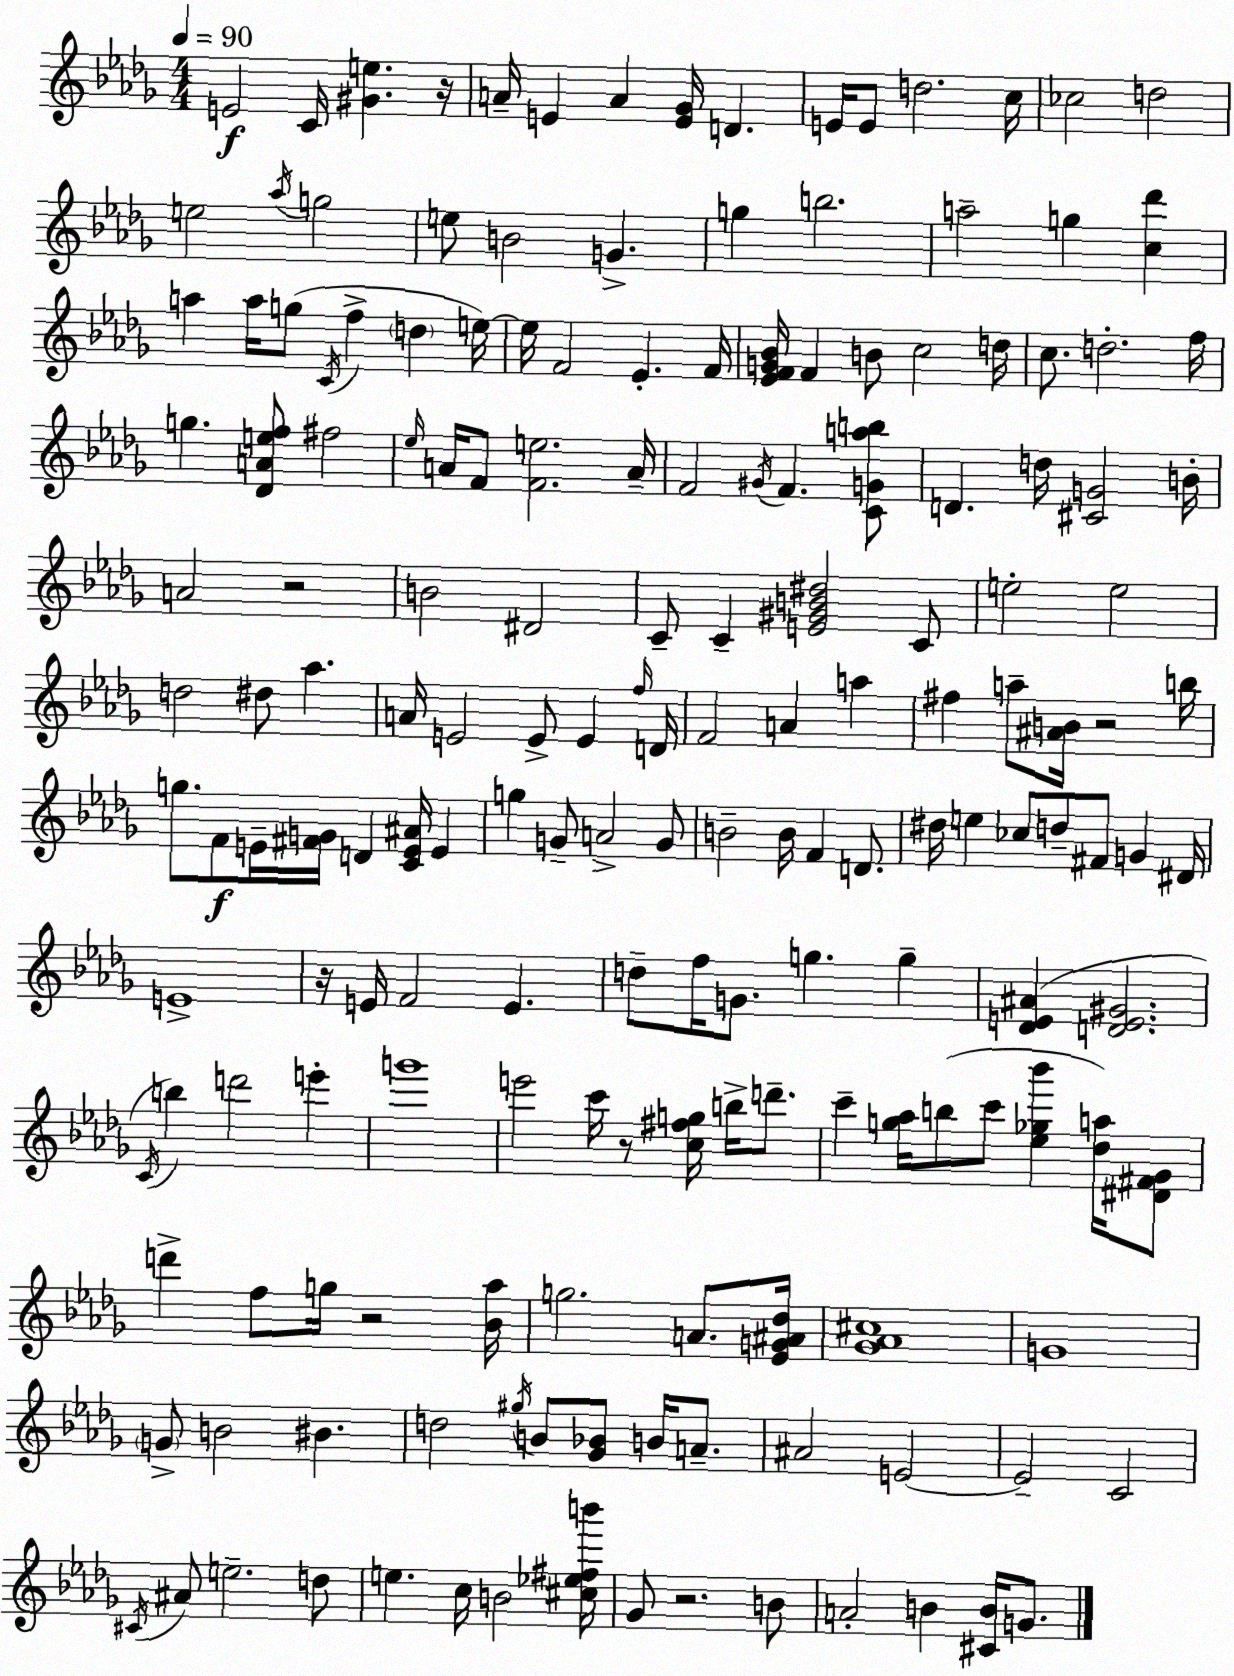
X:1
T:
M:4/4
L:1/8
Q:1/4=90
K:Bbm
!f!=E4 C/2 [^G=e]3 z/2 | !tenuto!=A/2 =E2 =A2 [=EG]/2 =D3 | =E/2 =E =d6 c/2 | _c4 =d4 |
=e4 {/a/2} =g4 | =e =B4 !accent!=G3 | =g2 =b6 | !tenuto!=a4 =g2 [cd']2 |
=a2 =a/2 (=g {/C/2} !accent!f2 =d2 =e/2-) | =e/2 F4 ._E3 F/2 | [EF=GB]/2 F2 =B c4 =d/2 | c3/2 .=d6 f/2 |
=g3 [D=A=ef] ^f4 | {e/2} =A/2 F [F=e]6 !tenuto!=A/2 | F4 {/^G/2} F3 [C=G=a=b] | =D3 =d/2 [^C=G]4 .=B/2 |
=A4 z4 | =B4 ^D4 | !tenuto!C !tenuto!C2 [=E^G=B^d]4 C | .=e4 =e4 |
=d4 ^d a3 | =A/2 =E4 !accent!=E =E2 {f/2} =D/2 | F4 =A2 =a2 | ^f2 !tenuto!=a [^A=B]/2 z4 =b/2 |
=g3/2 !f!F !tenuto!=E/2 [^F=G]/2 =D2 [C=E^A]/2 =E2 | =g2 !tenuto!=G !accent!=A4 =G | !tenuto!=B4 =B/2 F2 =D3/2 | ^d/2 =e2 _c !tenuto!=d ^F =G2 ^D/2 |
!accent!=E8 | z/2 =E/2 F4 =E3 | !tenuto!=d f/2 =G3/2 =g3 !tenuto!=g2 | ([D=E^A]2 [=D=E^G]6 |
{/C/2} =b2) =d'4 .=e'2 | =g'8 | =e'4 c'/2 z [c^f=g]/2 !accent!=b/2 !tenuto!=d'3/2 | !tenuto!c'2 [=ga]/2 (=b c' [e_g_b']2 [d=a]/2) [^D^F_G] |
!accent!=d'2 f =g/2 z4 [Ba]/2 | =g6 =A3/2 [E=G^Ad]/2 | [GA^c]8 | =G8 |
!accent!=G =B4 ^B3 | =d4 {/^g/2} =B [_G_B] =B/2 !tenuto!=A3/2 | ^A4 =E4- | !tenuto!=E4 C4 |
{/^C/2} ^A !tenuto!=e6 =d | =e3 c/2 =B4 [^c_e^f=b']/2 | G z6 =B | .=A4 =B2 [^C=B]/2 =G3/2 |]